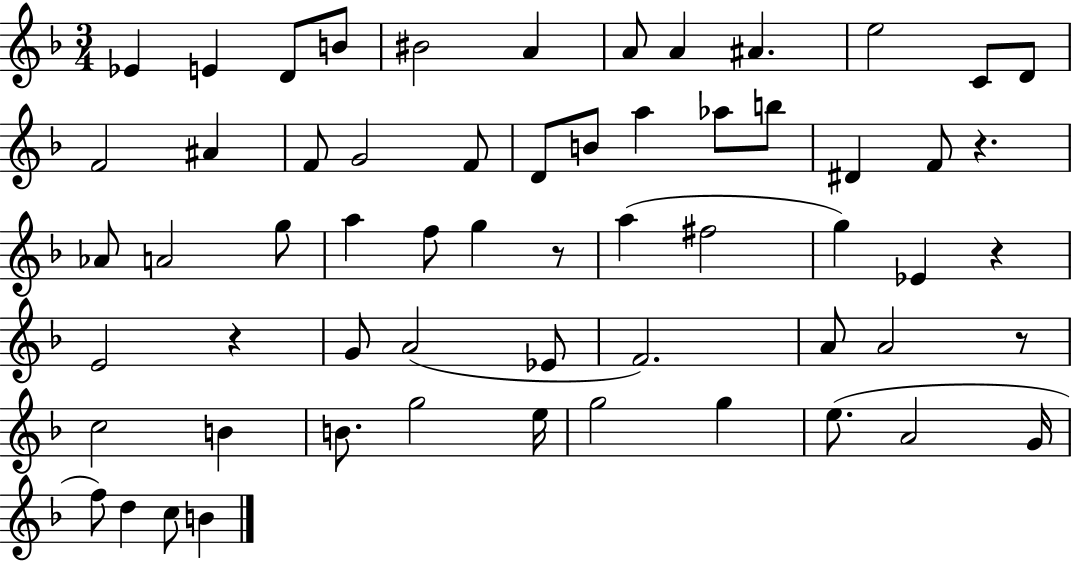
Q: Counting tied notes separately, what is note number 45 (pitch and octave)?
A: G5